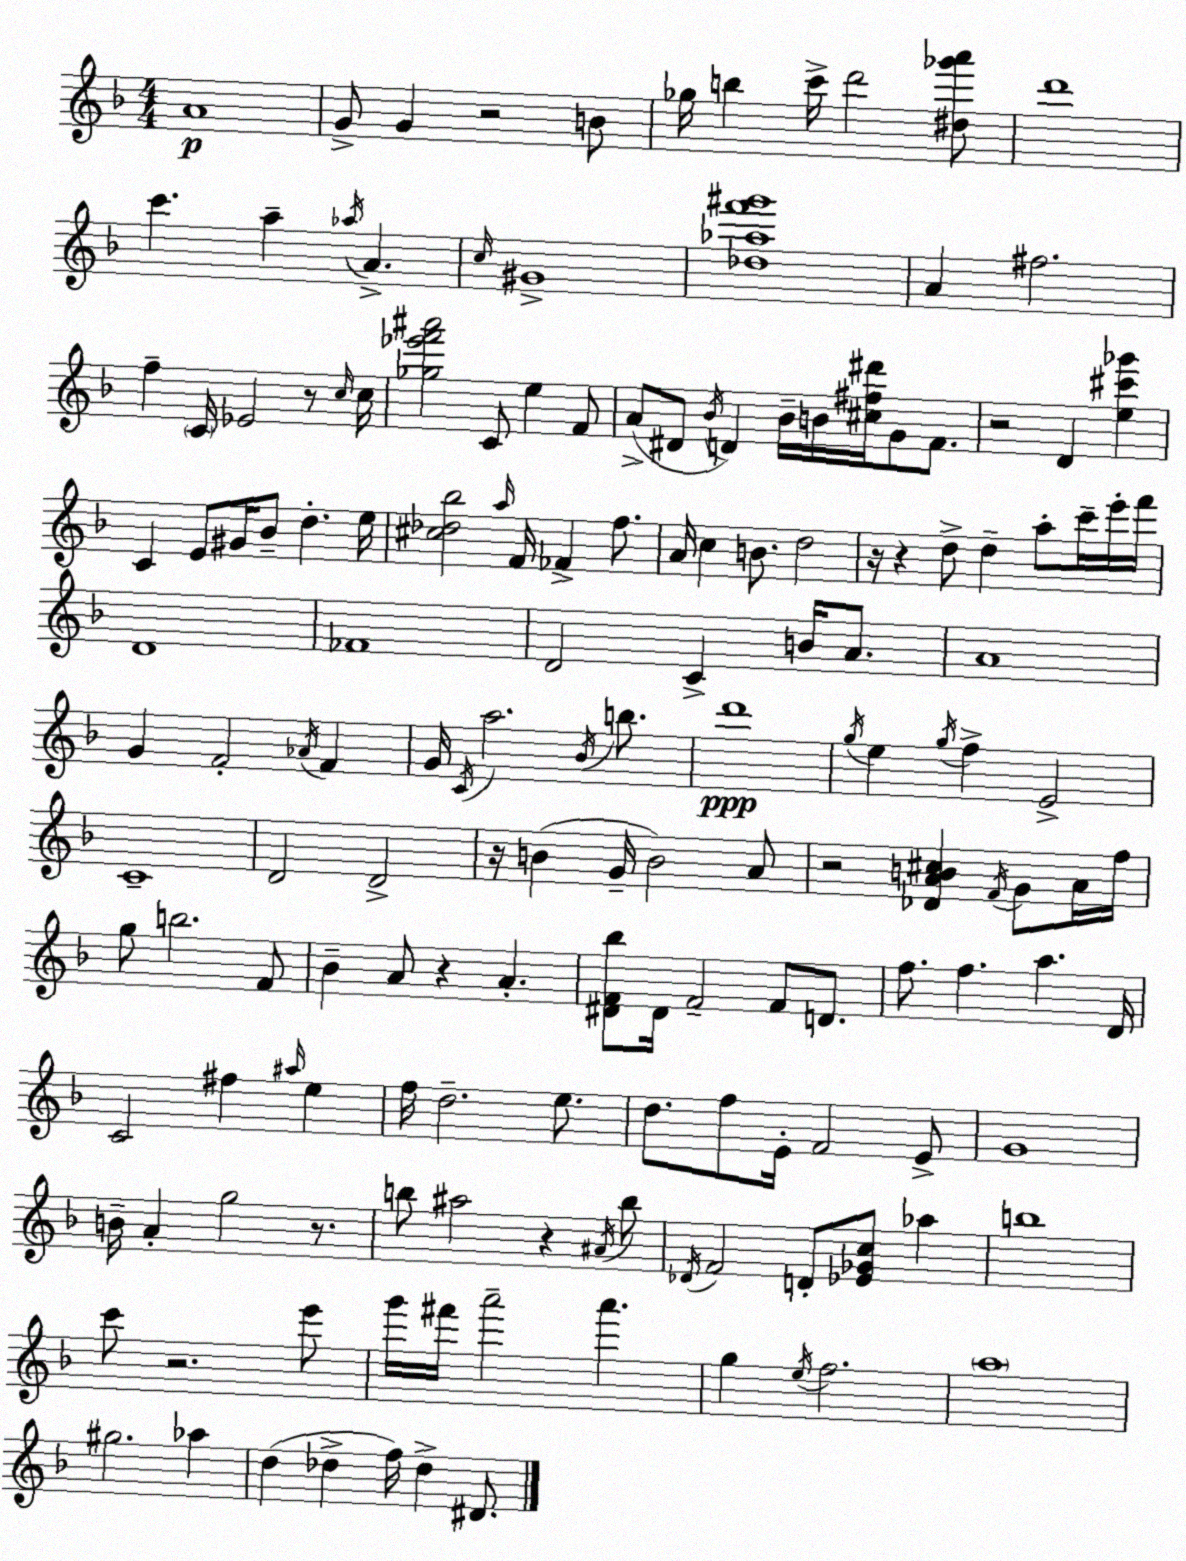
X:1
T:
M:4/4
L:1/8
K:Dm
!p!A8 | !accent!G G2 z4 =B | _g/2 =b2 !accent!c'/2 d'4 [^d_g'a'] | d'8 |
c'3 !tenuto!a2 {/_a/2} !accent!=A3 | {c/2} !accent!^G8 | [_d_af'^g']8 | A2 ^f6 |
!tenuto!f2 C/2 _E4 z {c/2} c/2 | [_g_e'f'^a']4 C =e2 F | (!accent!A ^D {/B/2} =D2) !tenuto!B/2 =B/2 [^c^f^d']/2 G =F3/2 | z4 D2 [e^c'_g']2 |
C2 E ^G/2 !tenuto!B .d3 e/2 | [^c_db]4 {a/2} F/2 !accent!_F2 =f3/2 | A/2 c2 =B3/2 d4 | z/2 z2 !accent!d !tenuto!d2 .a !tenuto!c'/2 .e'/2 f'/2 |
D8 | _F8 | D4 !accent!C2 =B/2 A3/2 | A8 |
G2 .F4 {/_A/2} F2 | G/2 {/C/2} a6 {/B/2} =b3/2 | !ppp!d'8 | {/g/2} e2 {/g/2} !accent!f2 !accent!E4 |
!tenuto!C8 | D4 !accent!D4 | z/2 (=B2 !tenuto!G/2 =B4) A | z4 [_DA=B^c]2 {/F/2} G A/2 f/2 |
g =b6 F | !tenuto!B2 A z2 .A3 | [^DFb] ^D/2 !tenuto!F4 F =D3/2 | f3/2 f3 a3 D/2 |
C4 ^f2 {^a/2} e2 | f/2 !tenuto!d6 e3/2 | d3/2 f .E/2 F4 !accent!E | G8 |
!tenuto!=B/2 .A2 g4 z3/2 | =b ^a4 z2 {/^A/2} =b | {/_D/2} F4 .=D [_E_Gc] _a2 | =b8 |
c' z6 e' | g'/2 ^f'/2 !tenuto!a'4 a'3 | g2 {/e/2} f6 | a8 |
^g6 _a2 | (d2 !accent!_d2 f/2) !accent!_d2 ^D3/2 |]